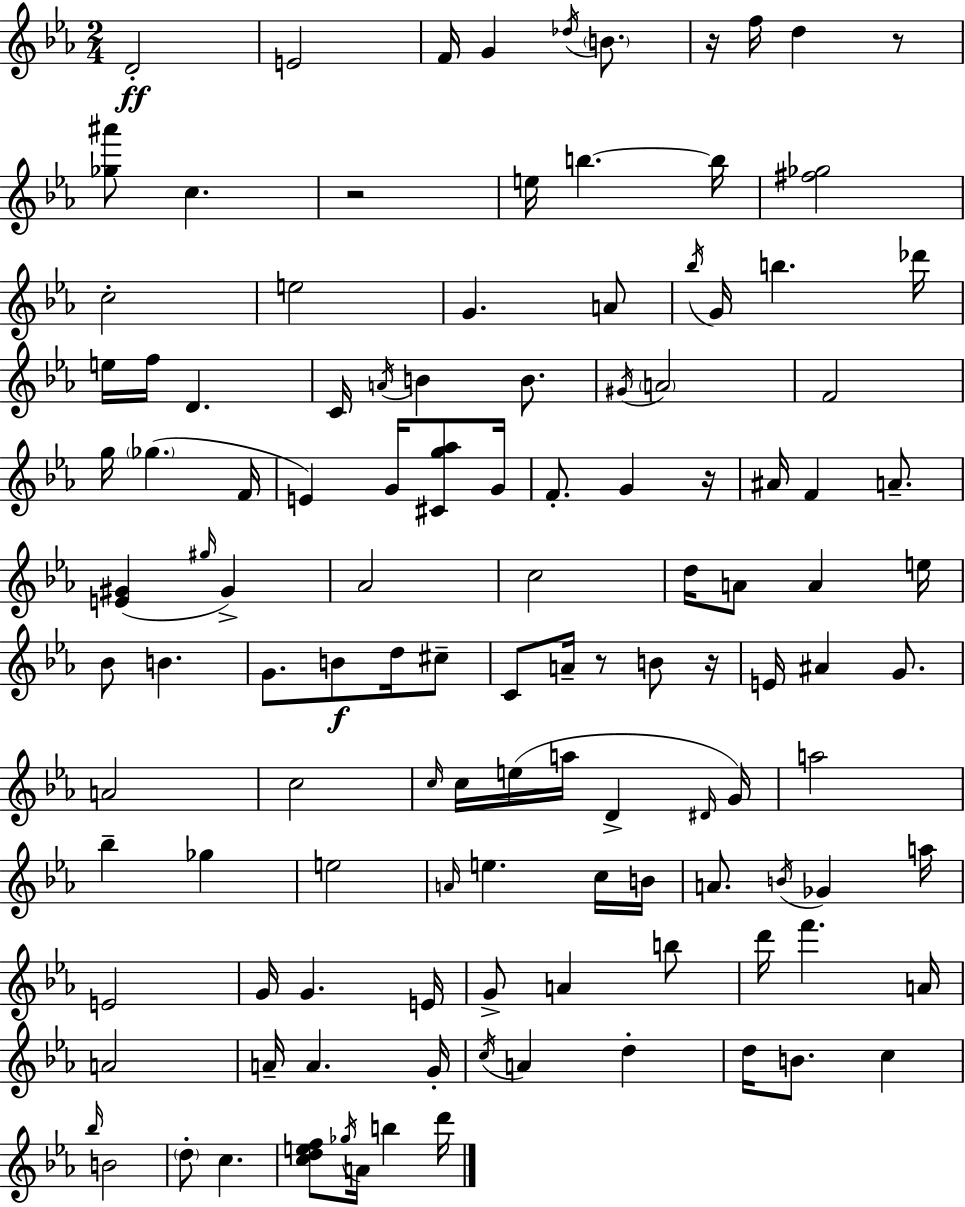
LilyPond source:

{
  \clef treble
  \numericTimeSignature
  \time 2/4
  \key c \minor
  d'2-.\ff | e'2 | f'16 g'4 \acciaccatura { des''16 } \parenthesize b'8. | r16 f''16 d''4 r8 | \break <ges'' ais'''>8 c''4. | r2 | e''16 b''4.~ b''16 | <fis'' ges''>2 | \break c''2-. | e''2 | g'4. a'8 | \acciaccatura { bes''16 } g'16 b''4. des'''16 | \break e''16 f''16 d'4. | c'16 \acciaccatura { a'16 } b'4 b'8. | \acciaccatura { gis'16 } \parenthesize a'2 | f'2 | \break g''16 \parenthesize ges''4.( f'16 | e'4) g'16 <cis' g'' aes''>8 g'16 | f'8.-. g'4 r16 | ais'16 f'4 a'8.-- | \break <e' gis'>4( \grace { gis''16 } gis'4->) | aes'2 | c''2 | d''16 a'8 a'4 e''16 | \break bes'8 b'4. | g'8. b'8\f d''16 cis''8-- | c'8 a'16-- r8 b'8 r16 | e'16 ais'4 g'8. | \break a'2 | c''2 | \grace { c''16 } c''16 e''16( a''16 d'4-> \grace { dis'16 } g'16) | a''2 | \break bes''4-- ges''4 | e''2 | \grace { a'16 } e''4. c''16 b'16 | a'8. \acciaccatura { b'16 } ges'4 a''16 | \break e'2 | g'16 g'4. e'16 | g'8-> a'4 b''8 | d'''16 f'''4. a'16 | \break a'2 | a'16-- a'4. g'16-. | \acciaccatura { c''16 } a'4 d''4-. | d''16 b'8. c''4 | \break \grace { bes''16 } b'2 | \parenthesize d''8-. c''4. | <c'' d'' e'' f''>8 \acciaccatura { ges''16 } a'16 b''4 d'''16 | \bar "|."
}